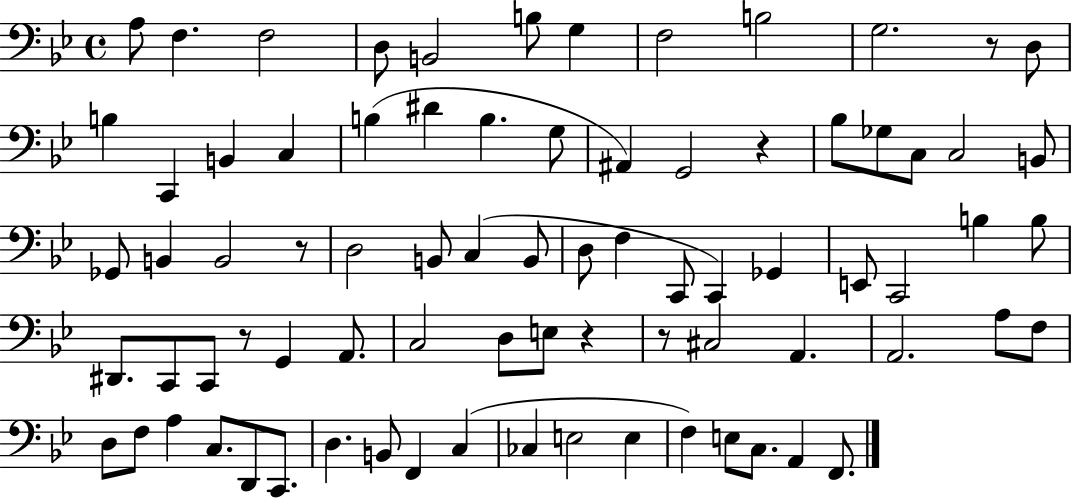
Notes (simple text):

A3/e F3/q. F3/h D3/e B2/h B3/e G3/q F3/h B3/h G3/h. R/e D3/e B3/q C2/q B2/q C3/q B3/q D#4/q B3/q. G3/e A#2/q G2/h R/q Bb3/e Gb3/e C3/e C3/h B2/e Gb2/e B2/q B2/h R/e D3/h B2/e C3/q B2/e D3/e F3/q C2/e C2/q Gb2/q E2/e C2/h B3/q B3/e D#2/e. C2/e C2/e R/e G2/q A2/e. C3/h D3/e E3/e R/q R/e C#3/h A2/q. A2/h. A3/e F3/e D3/e F3/e A3/q C3/e. D2/e C2/e. D3/q. B2/e F2/q C3/q Cb3/q E3/h E3/q F3/q E3/e C3/e. A2/q F2/e.